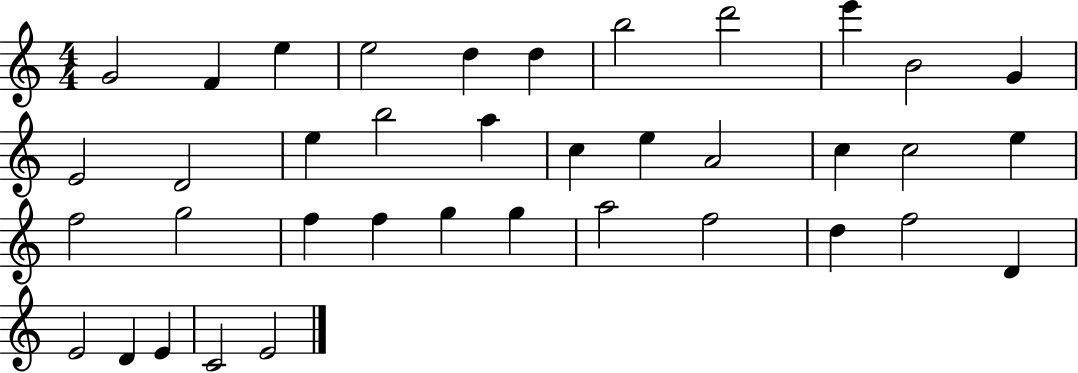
X:1
T:
M:4/4
L:1/8
K:C
G4 F2 e2 | e4 d2 d2 | b4 d'4 | e'2 B4 G2 |
E4 D4 | e2 b4 a2 | c2 e2 A4 | c2 c4 e2 |
f4 g4 | f2 f2 g2 g2 | a4 f4 | d2 f4 D2 |
E4 D2 E2 | C4 E4 |]